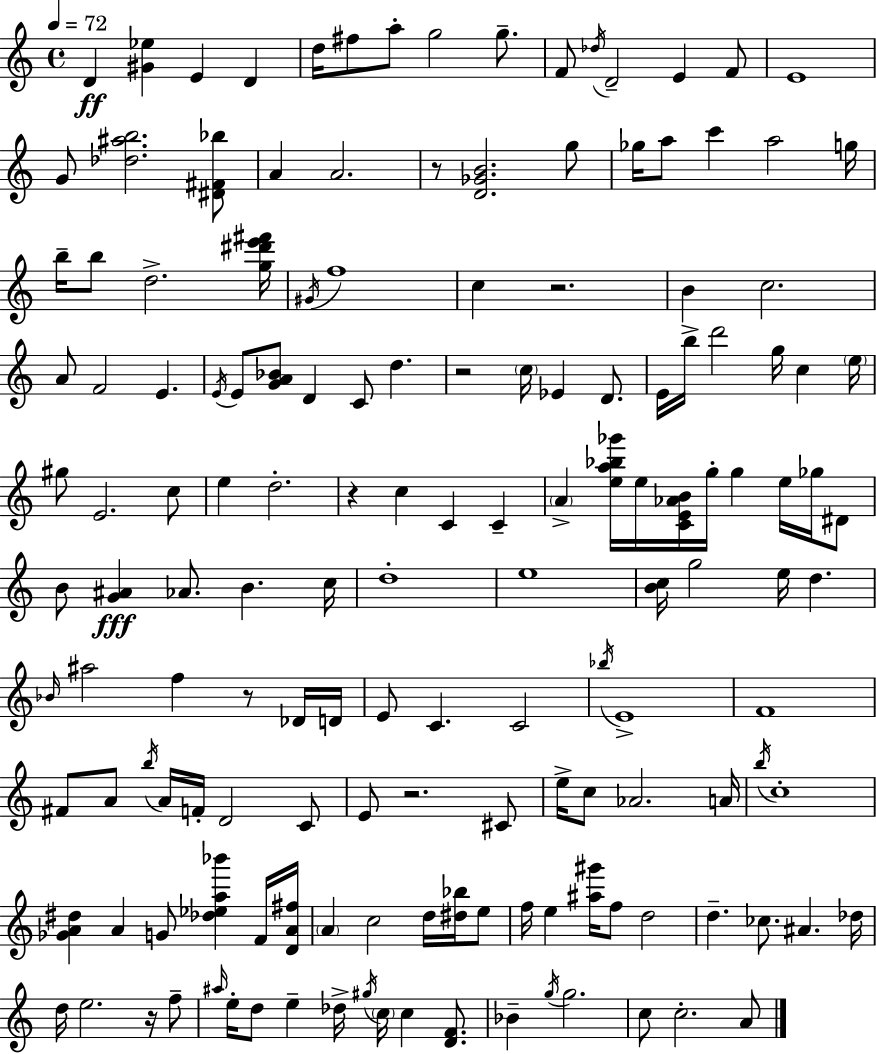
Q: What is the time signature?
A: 4/4